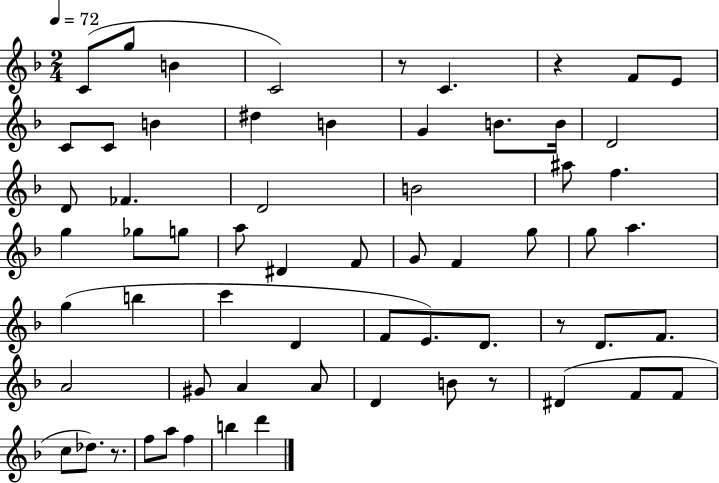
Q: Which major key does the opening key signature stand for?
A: F major